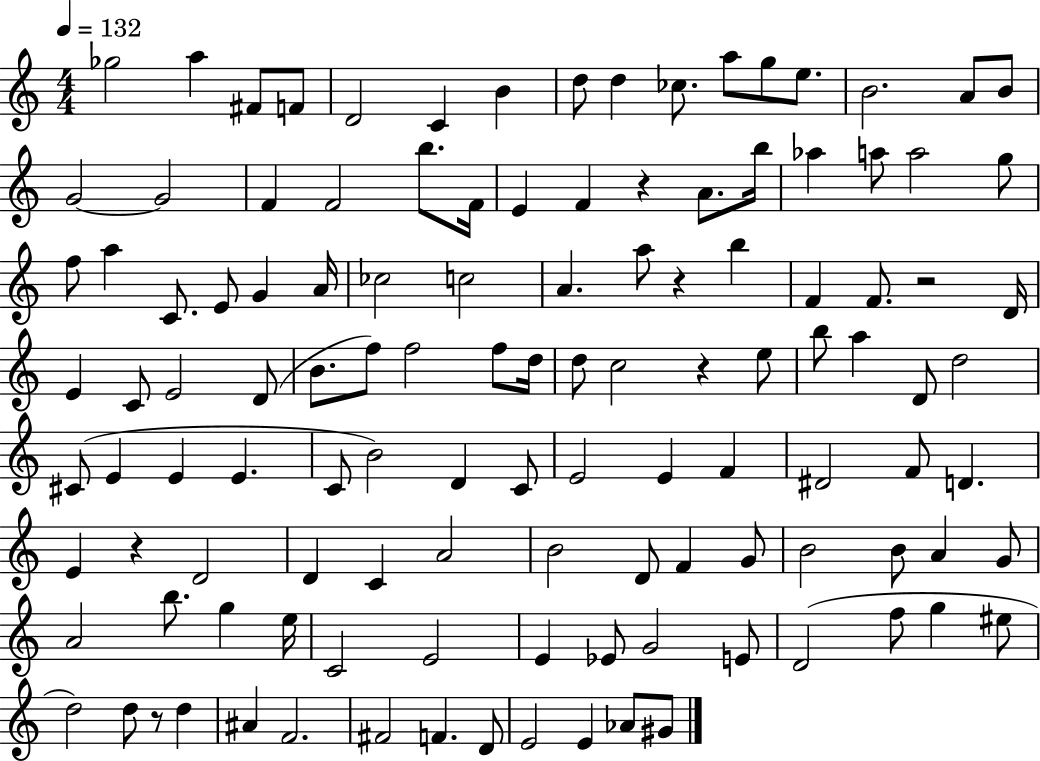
{
  \clef treble
  \numericTimeSignature
  \time 4/4
  \key c \major
  \tempo 4 = 132
  ges''2 a''4 fis'8 f'8 | d'2 c'4 b'4 | d''8 d''4 ces''8. a''8 g''8 e''8. | b'2. a'8 b'8 | \break g'2~ g'2 | f'4 f'2 b''8. f'16 | e'4 f'4 r4 a'8. b''16 | aes''4 a''8 a''2 g''8 | \break f''8 a''4 c'8. e'8 g'4 a'16 | ces''2 c''2 | a'4. a''8 r4 b''4 | f'4 f'8. r2 d'16 | \break e'4 c'8 e'2 d'8( | b'8. f''8) f''2 f''8 d''16 | d''8 c''2 r4 e''8 | b''8 a''4 d'8 d''2 | \break cis'8( e'4 e'4 e'4. | c'8 b'2) d'4 c'8 | e'2 e'4 f'4 | dis'2 f'8 d'4. | \break e'4 r4 d'2 | d'4 c'4 a'2 | b'2 d'8 f'4 g'8 | b'2 b'8 a'4 g'8 | \break a'2 b''8. g''4 e''16 | c'2 e'2 | e'4 ees'8 g'2 e'8 | d'2( f''8 g''4 eis''8 | \break d''2) d''8 r8 d''4 | ais'4 f'2. | fis'2 f'4. d'8 | e'2 e'4 aes'8 gis'8 | \break \bar "|."
}